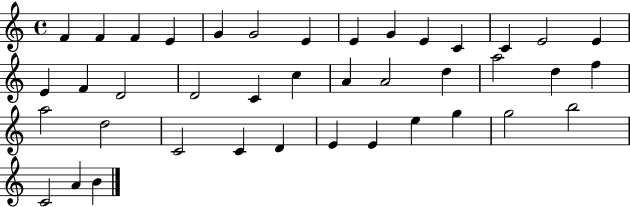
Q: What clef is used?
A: treble